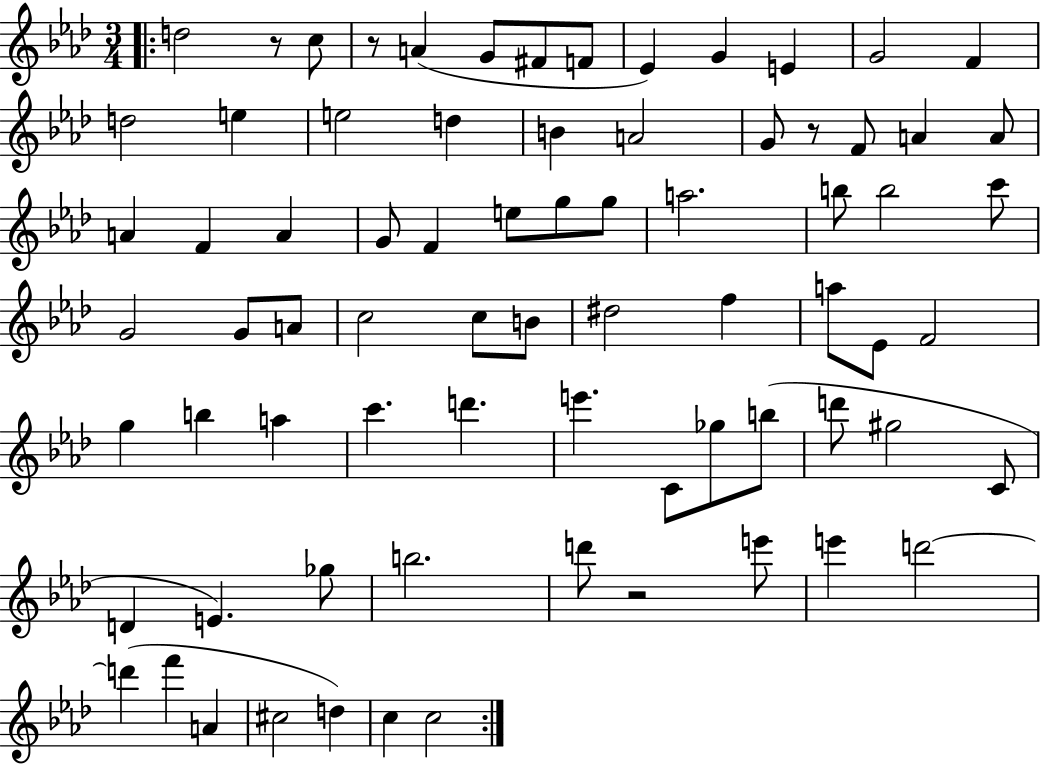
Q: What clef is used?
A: treble